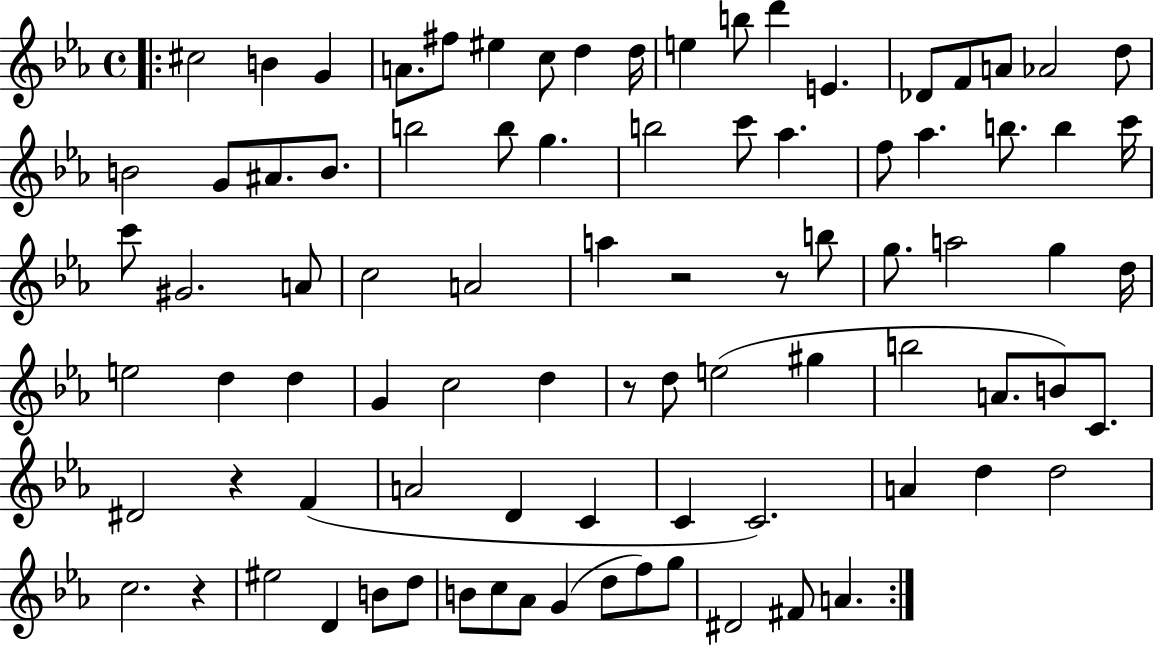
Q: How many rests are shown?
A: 5